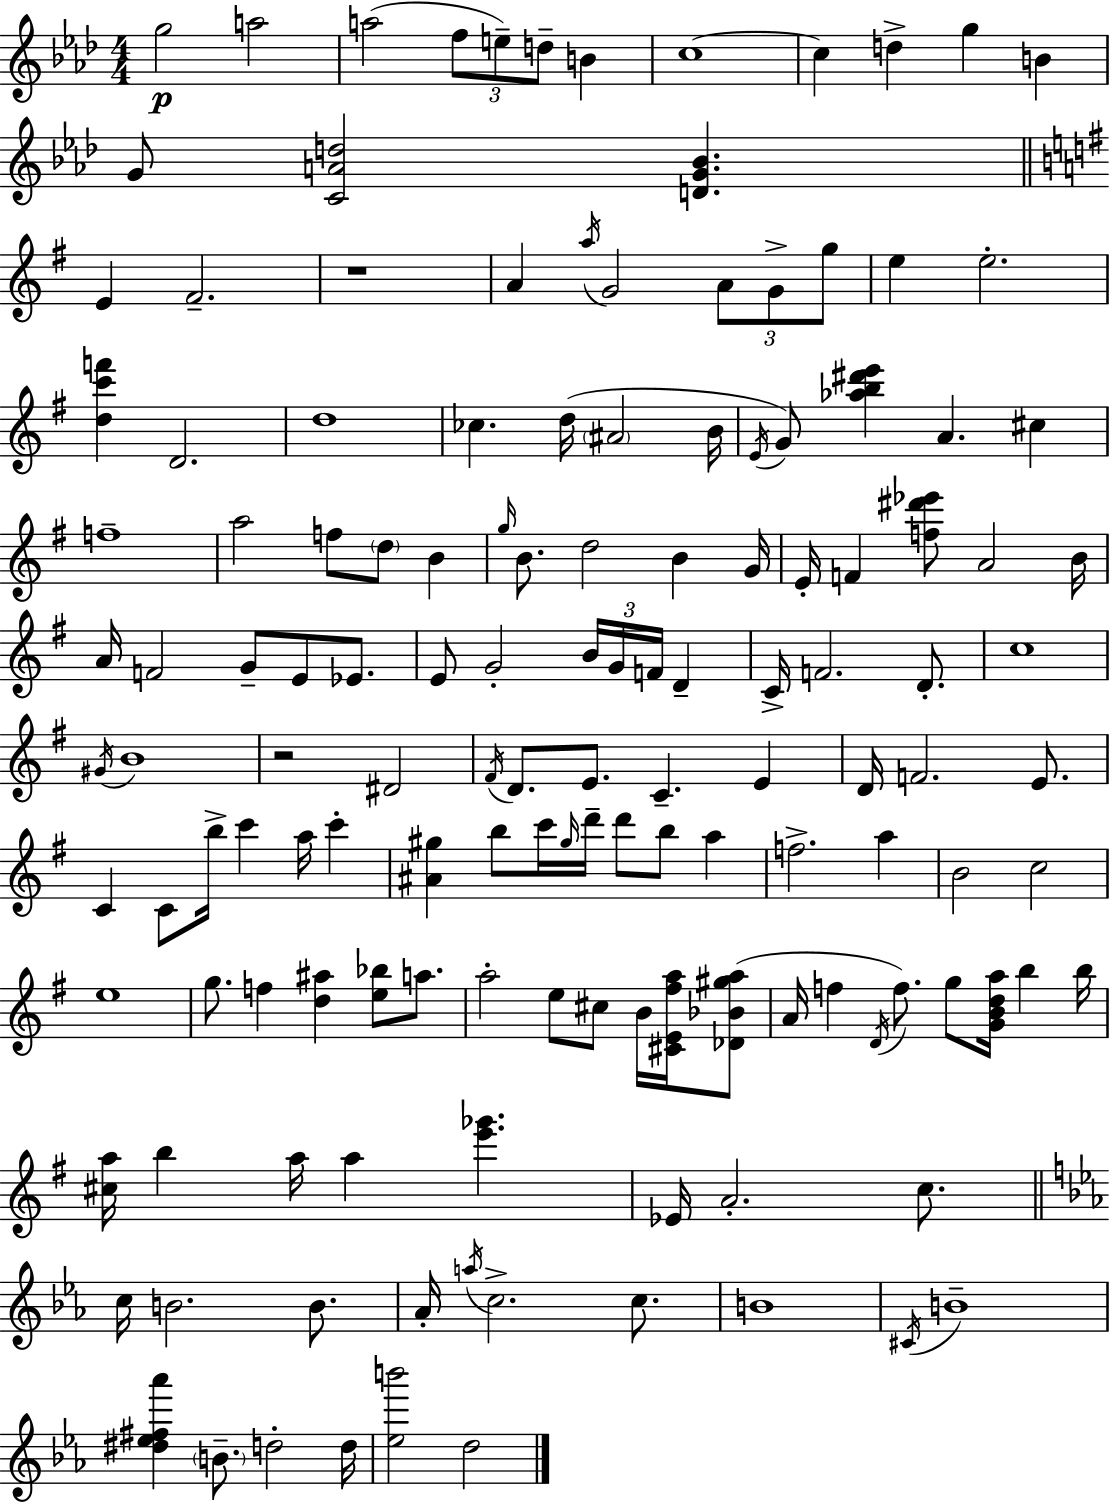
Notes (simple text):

G5/h A5/h A5/h 3(F5/e E5/e D5/e) B4/q C5/w C5/q D5/q G5/q B4/q G4/e [C4,A4,D5]/h [D4,G4,Bb4]/q. E4/q F#4/h. R/w A4/q {A5/s} G4/h 3(A4/e G4/e G5/e) E5/q E5/h. [D5,C6,F6]/q D4/h. D5/w Cb5/q. D5/s A#4/h B4/s {E4/s} G4/e [Ab5,B5,D#6,E6]/q A4/q. C#5/q F5/w A5/h F5/e D5/e B4/q {G5/s} B4/e. D5/h B4/q G4/s E4/s F4/q [F5,D#6,Eb6]/e A4/h B4/s A4/s F4/h G4/e E4/e Eb4/e. E4/e G4/h 3(B4/s G4/s F4/s) D4/q C4/s F4/h. D4/e. C5/w {G#4/s} B4/w R/h D#4/h {F#4/s} D4/e. E4/e. C4/q. E4/q D4/s F4/h. E4/e. C4/q C4/e B5/s C6/q A5/s C6/q [A#4,G#5]/q B5/e C6/s {G#5/s} D6/s D6/e B5/e A5/q F5/h. A5/q B4/h C5/h E5/w G5/e. F5/q [D5,A#5]/q [E5,Bb5]/e A5/e. A5/h E5/e C#5/e B4/s [C#4,E4,F#5,A5]/s [Db4,Bb4,G#5,A5]/e A4/s F5/q {D4/s} F5/e. G5/e [G4,B4,D5,A5]/s B5/q B5/s [C#5,A5]/s B5/q A5/s A5/q [E6,Gb6]/q. Eb4/s A4/h. C5/e. C5/s B4/h. B4/e. Ab4/s {A5/s} C5/h. C5/e. B4/w {C#4/s} B4/w [D#5,Eb5,F#5,Ab6]/q B4/e. D5/h D5/s [Eb5,B6]/h D5/h